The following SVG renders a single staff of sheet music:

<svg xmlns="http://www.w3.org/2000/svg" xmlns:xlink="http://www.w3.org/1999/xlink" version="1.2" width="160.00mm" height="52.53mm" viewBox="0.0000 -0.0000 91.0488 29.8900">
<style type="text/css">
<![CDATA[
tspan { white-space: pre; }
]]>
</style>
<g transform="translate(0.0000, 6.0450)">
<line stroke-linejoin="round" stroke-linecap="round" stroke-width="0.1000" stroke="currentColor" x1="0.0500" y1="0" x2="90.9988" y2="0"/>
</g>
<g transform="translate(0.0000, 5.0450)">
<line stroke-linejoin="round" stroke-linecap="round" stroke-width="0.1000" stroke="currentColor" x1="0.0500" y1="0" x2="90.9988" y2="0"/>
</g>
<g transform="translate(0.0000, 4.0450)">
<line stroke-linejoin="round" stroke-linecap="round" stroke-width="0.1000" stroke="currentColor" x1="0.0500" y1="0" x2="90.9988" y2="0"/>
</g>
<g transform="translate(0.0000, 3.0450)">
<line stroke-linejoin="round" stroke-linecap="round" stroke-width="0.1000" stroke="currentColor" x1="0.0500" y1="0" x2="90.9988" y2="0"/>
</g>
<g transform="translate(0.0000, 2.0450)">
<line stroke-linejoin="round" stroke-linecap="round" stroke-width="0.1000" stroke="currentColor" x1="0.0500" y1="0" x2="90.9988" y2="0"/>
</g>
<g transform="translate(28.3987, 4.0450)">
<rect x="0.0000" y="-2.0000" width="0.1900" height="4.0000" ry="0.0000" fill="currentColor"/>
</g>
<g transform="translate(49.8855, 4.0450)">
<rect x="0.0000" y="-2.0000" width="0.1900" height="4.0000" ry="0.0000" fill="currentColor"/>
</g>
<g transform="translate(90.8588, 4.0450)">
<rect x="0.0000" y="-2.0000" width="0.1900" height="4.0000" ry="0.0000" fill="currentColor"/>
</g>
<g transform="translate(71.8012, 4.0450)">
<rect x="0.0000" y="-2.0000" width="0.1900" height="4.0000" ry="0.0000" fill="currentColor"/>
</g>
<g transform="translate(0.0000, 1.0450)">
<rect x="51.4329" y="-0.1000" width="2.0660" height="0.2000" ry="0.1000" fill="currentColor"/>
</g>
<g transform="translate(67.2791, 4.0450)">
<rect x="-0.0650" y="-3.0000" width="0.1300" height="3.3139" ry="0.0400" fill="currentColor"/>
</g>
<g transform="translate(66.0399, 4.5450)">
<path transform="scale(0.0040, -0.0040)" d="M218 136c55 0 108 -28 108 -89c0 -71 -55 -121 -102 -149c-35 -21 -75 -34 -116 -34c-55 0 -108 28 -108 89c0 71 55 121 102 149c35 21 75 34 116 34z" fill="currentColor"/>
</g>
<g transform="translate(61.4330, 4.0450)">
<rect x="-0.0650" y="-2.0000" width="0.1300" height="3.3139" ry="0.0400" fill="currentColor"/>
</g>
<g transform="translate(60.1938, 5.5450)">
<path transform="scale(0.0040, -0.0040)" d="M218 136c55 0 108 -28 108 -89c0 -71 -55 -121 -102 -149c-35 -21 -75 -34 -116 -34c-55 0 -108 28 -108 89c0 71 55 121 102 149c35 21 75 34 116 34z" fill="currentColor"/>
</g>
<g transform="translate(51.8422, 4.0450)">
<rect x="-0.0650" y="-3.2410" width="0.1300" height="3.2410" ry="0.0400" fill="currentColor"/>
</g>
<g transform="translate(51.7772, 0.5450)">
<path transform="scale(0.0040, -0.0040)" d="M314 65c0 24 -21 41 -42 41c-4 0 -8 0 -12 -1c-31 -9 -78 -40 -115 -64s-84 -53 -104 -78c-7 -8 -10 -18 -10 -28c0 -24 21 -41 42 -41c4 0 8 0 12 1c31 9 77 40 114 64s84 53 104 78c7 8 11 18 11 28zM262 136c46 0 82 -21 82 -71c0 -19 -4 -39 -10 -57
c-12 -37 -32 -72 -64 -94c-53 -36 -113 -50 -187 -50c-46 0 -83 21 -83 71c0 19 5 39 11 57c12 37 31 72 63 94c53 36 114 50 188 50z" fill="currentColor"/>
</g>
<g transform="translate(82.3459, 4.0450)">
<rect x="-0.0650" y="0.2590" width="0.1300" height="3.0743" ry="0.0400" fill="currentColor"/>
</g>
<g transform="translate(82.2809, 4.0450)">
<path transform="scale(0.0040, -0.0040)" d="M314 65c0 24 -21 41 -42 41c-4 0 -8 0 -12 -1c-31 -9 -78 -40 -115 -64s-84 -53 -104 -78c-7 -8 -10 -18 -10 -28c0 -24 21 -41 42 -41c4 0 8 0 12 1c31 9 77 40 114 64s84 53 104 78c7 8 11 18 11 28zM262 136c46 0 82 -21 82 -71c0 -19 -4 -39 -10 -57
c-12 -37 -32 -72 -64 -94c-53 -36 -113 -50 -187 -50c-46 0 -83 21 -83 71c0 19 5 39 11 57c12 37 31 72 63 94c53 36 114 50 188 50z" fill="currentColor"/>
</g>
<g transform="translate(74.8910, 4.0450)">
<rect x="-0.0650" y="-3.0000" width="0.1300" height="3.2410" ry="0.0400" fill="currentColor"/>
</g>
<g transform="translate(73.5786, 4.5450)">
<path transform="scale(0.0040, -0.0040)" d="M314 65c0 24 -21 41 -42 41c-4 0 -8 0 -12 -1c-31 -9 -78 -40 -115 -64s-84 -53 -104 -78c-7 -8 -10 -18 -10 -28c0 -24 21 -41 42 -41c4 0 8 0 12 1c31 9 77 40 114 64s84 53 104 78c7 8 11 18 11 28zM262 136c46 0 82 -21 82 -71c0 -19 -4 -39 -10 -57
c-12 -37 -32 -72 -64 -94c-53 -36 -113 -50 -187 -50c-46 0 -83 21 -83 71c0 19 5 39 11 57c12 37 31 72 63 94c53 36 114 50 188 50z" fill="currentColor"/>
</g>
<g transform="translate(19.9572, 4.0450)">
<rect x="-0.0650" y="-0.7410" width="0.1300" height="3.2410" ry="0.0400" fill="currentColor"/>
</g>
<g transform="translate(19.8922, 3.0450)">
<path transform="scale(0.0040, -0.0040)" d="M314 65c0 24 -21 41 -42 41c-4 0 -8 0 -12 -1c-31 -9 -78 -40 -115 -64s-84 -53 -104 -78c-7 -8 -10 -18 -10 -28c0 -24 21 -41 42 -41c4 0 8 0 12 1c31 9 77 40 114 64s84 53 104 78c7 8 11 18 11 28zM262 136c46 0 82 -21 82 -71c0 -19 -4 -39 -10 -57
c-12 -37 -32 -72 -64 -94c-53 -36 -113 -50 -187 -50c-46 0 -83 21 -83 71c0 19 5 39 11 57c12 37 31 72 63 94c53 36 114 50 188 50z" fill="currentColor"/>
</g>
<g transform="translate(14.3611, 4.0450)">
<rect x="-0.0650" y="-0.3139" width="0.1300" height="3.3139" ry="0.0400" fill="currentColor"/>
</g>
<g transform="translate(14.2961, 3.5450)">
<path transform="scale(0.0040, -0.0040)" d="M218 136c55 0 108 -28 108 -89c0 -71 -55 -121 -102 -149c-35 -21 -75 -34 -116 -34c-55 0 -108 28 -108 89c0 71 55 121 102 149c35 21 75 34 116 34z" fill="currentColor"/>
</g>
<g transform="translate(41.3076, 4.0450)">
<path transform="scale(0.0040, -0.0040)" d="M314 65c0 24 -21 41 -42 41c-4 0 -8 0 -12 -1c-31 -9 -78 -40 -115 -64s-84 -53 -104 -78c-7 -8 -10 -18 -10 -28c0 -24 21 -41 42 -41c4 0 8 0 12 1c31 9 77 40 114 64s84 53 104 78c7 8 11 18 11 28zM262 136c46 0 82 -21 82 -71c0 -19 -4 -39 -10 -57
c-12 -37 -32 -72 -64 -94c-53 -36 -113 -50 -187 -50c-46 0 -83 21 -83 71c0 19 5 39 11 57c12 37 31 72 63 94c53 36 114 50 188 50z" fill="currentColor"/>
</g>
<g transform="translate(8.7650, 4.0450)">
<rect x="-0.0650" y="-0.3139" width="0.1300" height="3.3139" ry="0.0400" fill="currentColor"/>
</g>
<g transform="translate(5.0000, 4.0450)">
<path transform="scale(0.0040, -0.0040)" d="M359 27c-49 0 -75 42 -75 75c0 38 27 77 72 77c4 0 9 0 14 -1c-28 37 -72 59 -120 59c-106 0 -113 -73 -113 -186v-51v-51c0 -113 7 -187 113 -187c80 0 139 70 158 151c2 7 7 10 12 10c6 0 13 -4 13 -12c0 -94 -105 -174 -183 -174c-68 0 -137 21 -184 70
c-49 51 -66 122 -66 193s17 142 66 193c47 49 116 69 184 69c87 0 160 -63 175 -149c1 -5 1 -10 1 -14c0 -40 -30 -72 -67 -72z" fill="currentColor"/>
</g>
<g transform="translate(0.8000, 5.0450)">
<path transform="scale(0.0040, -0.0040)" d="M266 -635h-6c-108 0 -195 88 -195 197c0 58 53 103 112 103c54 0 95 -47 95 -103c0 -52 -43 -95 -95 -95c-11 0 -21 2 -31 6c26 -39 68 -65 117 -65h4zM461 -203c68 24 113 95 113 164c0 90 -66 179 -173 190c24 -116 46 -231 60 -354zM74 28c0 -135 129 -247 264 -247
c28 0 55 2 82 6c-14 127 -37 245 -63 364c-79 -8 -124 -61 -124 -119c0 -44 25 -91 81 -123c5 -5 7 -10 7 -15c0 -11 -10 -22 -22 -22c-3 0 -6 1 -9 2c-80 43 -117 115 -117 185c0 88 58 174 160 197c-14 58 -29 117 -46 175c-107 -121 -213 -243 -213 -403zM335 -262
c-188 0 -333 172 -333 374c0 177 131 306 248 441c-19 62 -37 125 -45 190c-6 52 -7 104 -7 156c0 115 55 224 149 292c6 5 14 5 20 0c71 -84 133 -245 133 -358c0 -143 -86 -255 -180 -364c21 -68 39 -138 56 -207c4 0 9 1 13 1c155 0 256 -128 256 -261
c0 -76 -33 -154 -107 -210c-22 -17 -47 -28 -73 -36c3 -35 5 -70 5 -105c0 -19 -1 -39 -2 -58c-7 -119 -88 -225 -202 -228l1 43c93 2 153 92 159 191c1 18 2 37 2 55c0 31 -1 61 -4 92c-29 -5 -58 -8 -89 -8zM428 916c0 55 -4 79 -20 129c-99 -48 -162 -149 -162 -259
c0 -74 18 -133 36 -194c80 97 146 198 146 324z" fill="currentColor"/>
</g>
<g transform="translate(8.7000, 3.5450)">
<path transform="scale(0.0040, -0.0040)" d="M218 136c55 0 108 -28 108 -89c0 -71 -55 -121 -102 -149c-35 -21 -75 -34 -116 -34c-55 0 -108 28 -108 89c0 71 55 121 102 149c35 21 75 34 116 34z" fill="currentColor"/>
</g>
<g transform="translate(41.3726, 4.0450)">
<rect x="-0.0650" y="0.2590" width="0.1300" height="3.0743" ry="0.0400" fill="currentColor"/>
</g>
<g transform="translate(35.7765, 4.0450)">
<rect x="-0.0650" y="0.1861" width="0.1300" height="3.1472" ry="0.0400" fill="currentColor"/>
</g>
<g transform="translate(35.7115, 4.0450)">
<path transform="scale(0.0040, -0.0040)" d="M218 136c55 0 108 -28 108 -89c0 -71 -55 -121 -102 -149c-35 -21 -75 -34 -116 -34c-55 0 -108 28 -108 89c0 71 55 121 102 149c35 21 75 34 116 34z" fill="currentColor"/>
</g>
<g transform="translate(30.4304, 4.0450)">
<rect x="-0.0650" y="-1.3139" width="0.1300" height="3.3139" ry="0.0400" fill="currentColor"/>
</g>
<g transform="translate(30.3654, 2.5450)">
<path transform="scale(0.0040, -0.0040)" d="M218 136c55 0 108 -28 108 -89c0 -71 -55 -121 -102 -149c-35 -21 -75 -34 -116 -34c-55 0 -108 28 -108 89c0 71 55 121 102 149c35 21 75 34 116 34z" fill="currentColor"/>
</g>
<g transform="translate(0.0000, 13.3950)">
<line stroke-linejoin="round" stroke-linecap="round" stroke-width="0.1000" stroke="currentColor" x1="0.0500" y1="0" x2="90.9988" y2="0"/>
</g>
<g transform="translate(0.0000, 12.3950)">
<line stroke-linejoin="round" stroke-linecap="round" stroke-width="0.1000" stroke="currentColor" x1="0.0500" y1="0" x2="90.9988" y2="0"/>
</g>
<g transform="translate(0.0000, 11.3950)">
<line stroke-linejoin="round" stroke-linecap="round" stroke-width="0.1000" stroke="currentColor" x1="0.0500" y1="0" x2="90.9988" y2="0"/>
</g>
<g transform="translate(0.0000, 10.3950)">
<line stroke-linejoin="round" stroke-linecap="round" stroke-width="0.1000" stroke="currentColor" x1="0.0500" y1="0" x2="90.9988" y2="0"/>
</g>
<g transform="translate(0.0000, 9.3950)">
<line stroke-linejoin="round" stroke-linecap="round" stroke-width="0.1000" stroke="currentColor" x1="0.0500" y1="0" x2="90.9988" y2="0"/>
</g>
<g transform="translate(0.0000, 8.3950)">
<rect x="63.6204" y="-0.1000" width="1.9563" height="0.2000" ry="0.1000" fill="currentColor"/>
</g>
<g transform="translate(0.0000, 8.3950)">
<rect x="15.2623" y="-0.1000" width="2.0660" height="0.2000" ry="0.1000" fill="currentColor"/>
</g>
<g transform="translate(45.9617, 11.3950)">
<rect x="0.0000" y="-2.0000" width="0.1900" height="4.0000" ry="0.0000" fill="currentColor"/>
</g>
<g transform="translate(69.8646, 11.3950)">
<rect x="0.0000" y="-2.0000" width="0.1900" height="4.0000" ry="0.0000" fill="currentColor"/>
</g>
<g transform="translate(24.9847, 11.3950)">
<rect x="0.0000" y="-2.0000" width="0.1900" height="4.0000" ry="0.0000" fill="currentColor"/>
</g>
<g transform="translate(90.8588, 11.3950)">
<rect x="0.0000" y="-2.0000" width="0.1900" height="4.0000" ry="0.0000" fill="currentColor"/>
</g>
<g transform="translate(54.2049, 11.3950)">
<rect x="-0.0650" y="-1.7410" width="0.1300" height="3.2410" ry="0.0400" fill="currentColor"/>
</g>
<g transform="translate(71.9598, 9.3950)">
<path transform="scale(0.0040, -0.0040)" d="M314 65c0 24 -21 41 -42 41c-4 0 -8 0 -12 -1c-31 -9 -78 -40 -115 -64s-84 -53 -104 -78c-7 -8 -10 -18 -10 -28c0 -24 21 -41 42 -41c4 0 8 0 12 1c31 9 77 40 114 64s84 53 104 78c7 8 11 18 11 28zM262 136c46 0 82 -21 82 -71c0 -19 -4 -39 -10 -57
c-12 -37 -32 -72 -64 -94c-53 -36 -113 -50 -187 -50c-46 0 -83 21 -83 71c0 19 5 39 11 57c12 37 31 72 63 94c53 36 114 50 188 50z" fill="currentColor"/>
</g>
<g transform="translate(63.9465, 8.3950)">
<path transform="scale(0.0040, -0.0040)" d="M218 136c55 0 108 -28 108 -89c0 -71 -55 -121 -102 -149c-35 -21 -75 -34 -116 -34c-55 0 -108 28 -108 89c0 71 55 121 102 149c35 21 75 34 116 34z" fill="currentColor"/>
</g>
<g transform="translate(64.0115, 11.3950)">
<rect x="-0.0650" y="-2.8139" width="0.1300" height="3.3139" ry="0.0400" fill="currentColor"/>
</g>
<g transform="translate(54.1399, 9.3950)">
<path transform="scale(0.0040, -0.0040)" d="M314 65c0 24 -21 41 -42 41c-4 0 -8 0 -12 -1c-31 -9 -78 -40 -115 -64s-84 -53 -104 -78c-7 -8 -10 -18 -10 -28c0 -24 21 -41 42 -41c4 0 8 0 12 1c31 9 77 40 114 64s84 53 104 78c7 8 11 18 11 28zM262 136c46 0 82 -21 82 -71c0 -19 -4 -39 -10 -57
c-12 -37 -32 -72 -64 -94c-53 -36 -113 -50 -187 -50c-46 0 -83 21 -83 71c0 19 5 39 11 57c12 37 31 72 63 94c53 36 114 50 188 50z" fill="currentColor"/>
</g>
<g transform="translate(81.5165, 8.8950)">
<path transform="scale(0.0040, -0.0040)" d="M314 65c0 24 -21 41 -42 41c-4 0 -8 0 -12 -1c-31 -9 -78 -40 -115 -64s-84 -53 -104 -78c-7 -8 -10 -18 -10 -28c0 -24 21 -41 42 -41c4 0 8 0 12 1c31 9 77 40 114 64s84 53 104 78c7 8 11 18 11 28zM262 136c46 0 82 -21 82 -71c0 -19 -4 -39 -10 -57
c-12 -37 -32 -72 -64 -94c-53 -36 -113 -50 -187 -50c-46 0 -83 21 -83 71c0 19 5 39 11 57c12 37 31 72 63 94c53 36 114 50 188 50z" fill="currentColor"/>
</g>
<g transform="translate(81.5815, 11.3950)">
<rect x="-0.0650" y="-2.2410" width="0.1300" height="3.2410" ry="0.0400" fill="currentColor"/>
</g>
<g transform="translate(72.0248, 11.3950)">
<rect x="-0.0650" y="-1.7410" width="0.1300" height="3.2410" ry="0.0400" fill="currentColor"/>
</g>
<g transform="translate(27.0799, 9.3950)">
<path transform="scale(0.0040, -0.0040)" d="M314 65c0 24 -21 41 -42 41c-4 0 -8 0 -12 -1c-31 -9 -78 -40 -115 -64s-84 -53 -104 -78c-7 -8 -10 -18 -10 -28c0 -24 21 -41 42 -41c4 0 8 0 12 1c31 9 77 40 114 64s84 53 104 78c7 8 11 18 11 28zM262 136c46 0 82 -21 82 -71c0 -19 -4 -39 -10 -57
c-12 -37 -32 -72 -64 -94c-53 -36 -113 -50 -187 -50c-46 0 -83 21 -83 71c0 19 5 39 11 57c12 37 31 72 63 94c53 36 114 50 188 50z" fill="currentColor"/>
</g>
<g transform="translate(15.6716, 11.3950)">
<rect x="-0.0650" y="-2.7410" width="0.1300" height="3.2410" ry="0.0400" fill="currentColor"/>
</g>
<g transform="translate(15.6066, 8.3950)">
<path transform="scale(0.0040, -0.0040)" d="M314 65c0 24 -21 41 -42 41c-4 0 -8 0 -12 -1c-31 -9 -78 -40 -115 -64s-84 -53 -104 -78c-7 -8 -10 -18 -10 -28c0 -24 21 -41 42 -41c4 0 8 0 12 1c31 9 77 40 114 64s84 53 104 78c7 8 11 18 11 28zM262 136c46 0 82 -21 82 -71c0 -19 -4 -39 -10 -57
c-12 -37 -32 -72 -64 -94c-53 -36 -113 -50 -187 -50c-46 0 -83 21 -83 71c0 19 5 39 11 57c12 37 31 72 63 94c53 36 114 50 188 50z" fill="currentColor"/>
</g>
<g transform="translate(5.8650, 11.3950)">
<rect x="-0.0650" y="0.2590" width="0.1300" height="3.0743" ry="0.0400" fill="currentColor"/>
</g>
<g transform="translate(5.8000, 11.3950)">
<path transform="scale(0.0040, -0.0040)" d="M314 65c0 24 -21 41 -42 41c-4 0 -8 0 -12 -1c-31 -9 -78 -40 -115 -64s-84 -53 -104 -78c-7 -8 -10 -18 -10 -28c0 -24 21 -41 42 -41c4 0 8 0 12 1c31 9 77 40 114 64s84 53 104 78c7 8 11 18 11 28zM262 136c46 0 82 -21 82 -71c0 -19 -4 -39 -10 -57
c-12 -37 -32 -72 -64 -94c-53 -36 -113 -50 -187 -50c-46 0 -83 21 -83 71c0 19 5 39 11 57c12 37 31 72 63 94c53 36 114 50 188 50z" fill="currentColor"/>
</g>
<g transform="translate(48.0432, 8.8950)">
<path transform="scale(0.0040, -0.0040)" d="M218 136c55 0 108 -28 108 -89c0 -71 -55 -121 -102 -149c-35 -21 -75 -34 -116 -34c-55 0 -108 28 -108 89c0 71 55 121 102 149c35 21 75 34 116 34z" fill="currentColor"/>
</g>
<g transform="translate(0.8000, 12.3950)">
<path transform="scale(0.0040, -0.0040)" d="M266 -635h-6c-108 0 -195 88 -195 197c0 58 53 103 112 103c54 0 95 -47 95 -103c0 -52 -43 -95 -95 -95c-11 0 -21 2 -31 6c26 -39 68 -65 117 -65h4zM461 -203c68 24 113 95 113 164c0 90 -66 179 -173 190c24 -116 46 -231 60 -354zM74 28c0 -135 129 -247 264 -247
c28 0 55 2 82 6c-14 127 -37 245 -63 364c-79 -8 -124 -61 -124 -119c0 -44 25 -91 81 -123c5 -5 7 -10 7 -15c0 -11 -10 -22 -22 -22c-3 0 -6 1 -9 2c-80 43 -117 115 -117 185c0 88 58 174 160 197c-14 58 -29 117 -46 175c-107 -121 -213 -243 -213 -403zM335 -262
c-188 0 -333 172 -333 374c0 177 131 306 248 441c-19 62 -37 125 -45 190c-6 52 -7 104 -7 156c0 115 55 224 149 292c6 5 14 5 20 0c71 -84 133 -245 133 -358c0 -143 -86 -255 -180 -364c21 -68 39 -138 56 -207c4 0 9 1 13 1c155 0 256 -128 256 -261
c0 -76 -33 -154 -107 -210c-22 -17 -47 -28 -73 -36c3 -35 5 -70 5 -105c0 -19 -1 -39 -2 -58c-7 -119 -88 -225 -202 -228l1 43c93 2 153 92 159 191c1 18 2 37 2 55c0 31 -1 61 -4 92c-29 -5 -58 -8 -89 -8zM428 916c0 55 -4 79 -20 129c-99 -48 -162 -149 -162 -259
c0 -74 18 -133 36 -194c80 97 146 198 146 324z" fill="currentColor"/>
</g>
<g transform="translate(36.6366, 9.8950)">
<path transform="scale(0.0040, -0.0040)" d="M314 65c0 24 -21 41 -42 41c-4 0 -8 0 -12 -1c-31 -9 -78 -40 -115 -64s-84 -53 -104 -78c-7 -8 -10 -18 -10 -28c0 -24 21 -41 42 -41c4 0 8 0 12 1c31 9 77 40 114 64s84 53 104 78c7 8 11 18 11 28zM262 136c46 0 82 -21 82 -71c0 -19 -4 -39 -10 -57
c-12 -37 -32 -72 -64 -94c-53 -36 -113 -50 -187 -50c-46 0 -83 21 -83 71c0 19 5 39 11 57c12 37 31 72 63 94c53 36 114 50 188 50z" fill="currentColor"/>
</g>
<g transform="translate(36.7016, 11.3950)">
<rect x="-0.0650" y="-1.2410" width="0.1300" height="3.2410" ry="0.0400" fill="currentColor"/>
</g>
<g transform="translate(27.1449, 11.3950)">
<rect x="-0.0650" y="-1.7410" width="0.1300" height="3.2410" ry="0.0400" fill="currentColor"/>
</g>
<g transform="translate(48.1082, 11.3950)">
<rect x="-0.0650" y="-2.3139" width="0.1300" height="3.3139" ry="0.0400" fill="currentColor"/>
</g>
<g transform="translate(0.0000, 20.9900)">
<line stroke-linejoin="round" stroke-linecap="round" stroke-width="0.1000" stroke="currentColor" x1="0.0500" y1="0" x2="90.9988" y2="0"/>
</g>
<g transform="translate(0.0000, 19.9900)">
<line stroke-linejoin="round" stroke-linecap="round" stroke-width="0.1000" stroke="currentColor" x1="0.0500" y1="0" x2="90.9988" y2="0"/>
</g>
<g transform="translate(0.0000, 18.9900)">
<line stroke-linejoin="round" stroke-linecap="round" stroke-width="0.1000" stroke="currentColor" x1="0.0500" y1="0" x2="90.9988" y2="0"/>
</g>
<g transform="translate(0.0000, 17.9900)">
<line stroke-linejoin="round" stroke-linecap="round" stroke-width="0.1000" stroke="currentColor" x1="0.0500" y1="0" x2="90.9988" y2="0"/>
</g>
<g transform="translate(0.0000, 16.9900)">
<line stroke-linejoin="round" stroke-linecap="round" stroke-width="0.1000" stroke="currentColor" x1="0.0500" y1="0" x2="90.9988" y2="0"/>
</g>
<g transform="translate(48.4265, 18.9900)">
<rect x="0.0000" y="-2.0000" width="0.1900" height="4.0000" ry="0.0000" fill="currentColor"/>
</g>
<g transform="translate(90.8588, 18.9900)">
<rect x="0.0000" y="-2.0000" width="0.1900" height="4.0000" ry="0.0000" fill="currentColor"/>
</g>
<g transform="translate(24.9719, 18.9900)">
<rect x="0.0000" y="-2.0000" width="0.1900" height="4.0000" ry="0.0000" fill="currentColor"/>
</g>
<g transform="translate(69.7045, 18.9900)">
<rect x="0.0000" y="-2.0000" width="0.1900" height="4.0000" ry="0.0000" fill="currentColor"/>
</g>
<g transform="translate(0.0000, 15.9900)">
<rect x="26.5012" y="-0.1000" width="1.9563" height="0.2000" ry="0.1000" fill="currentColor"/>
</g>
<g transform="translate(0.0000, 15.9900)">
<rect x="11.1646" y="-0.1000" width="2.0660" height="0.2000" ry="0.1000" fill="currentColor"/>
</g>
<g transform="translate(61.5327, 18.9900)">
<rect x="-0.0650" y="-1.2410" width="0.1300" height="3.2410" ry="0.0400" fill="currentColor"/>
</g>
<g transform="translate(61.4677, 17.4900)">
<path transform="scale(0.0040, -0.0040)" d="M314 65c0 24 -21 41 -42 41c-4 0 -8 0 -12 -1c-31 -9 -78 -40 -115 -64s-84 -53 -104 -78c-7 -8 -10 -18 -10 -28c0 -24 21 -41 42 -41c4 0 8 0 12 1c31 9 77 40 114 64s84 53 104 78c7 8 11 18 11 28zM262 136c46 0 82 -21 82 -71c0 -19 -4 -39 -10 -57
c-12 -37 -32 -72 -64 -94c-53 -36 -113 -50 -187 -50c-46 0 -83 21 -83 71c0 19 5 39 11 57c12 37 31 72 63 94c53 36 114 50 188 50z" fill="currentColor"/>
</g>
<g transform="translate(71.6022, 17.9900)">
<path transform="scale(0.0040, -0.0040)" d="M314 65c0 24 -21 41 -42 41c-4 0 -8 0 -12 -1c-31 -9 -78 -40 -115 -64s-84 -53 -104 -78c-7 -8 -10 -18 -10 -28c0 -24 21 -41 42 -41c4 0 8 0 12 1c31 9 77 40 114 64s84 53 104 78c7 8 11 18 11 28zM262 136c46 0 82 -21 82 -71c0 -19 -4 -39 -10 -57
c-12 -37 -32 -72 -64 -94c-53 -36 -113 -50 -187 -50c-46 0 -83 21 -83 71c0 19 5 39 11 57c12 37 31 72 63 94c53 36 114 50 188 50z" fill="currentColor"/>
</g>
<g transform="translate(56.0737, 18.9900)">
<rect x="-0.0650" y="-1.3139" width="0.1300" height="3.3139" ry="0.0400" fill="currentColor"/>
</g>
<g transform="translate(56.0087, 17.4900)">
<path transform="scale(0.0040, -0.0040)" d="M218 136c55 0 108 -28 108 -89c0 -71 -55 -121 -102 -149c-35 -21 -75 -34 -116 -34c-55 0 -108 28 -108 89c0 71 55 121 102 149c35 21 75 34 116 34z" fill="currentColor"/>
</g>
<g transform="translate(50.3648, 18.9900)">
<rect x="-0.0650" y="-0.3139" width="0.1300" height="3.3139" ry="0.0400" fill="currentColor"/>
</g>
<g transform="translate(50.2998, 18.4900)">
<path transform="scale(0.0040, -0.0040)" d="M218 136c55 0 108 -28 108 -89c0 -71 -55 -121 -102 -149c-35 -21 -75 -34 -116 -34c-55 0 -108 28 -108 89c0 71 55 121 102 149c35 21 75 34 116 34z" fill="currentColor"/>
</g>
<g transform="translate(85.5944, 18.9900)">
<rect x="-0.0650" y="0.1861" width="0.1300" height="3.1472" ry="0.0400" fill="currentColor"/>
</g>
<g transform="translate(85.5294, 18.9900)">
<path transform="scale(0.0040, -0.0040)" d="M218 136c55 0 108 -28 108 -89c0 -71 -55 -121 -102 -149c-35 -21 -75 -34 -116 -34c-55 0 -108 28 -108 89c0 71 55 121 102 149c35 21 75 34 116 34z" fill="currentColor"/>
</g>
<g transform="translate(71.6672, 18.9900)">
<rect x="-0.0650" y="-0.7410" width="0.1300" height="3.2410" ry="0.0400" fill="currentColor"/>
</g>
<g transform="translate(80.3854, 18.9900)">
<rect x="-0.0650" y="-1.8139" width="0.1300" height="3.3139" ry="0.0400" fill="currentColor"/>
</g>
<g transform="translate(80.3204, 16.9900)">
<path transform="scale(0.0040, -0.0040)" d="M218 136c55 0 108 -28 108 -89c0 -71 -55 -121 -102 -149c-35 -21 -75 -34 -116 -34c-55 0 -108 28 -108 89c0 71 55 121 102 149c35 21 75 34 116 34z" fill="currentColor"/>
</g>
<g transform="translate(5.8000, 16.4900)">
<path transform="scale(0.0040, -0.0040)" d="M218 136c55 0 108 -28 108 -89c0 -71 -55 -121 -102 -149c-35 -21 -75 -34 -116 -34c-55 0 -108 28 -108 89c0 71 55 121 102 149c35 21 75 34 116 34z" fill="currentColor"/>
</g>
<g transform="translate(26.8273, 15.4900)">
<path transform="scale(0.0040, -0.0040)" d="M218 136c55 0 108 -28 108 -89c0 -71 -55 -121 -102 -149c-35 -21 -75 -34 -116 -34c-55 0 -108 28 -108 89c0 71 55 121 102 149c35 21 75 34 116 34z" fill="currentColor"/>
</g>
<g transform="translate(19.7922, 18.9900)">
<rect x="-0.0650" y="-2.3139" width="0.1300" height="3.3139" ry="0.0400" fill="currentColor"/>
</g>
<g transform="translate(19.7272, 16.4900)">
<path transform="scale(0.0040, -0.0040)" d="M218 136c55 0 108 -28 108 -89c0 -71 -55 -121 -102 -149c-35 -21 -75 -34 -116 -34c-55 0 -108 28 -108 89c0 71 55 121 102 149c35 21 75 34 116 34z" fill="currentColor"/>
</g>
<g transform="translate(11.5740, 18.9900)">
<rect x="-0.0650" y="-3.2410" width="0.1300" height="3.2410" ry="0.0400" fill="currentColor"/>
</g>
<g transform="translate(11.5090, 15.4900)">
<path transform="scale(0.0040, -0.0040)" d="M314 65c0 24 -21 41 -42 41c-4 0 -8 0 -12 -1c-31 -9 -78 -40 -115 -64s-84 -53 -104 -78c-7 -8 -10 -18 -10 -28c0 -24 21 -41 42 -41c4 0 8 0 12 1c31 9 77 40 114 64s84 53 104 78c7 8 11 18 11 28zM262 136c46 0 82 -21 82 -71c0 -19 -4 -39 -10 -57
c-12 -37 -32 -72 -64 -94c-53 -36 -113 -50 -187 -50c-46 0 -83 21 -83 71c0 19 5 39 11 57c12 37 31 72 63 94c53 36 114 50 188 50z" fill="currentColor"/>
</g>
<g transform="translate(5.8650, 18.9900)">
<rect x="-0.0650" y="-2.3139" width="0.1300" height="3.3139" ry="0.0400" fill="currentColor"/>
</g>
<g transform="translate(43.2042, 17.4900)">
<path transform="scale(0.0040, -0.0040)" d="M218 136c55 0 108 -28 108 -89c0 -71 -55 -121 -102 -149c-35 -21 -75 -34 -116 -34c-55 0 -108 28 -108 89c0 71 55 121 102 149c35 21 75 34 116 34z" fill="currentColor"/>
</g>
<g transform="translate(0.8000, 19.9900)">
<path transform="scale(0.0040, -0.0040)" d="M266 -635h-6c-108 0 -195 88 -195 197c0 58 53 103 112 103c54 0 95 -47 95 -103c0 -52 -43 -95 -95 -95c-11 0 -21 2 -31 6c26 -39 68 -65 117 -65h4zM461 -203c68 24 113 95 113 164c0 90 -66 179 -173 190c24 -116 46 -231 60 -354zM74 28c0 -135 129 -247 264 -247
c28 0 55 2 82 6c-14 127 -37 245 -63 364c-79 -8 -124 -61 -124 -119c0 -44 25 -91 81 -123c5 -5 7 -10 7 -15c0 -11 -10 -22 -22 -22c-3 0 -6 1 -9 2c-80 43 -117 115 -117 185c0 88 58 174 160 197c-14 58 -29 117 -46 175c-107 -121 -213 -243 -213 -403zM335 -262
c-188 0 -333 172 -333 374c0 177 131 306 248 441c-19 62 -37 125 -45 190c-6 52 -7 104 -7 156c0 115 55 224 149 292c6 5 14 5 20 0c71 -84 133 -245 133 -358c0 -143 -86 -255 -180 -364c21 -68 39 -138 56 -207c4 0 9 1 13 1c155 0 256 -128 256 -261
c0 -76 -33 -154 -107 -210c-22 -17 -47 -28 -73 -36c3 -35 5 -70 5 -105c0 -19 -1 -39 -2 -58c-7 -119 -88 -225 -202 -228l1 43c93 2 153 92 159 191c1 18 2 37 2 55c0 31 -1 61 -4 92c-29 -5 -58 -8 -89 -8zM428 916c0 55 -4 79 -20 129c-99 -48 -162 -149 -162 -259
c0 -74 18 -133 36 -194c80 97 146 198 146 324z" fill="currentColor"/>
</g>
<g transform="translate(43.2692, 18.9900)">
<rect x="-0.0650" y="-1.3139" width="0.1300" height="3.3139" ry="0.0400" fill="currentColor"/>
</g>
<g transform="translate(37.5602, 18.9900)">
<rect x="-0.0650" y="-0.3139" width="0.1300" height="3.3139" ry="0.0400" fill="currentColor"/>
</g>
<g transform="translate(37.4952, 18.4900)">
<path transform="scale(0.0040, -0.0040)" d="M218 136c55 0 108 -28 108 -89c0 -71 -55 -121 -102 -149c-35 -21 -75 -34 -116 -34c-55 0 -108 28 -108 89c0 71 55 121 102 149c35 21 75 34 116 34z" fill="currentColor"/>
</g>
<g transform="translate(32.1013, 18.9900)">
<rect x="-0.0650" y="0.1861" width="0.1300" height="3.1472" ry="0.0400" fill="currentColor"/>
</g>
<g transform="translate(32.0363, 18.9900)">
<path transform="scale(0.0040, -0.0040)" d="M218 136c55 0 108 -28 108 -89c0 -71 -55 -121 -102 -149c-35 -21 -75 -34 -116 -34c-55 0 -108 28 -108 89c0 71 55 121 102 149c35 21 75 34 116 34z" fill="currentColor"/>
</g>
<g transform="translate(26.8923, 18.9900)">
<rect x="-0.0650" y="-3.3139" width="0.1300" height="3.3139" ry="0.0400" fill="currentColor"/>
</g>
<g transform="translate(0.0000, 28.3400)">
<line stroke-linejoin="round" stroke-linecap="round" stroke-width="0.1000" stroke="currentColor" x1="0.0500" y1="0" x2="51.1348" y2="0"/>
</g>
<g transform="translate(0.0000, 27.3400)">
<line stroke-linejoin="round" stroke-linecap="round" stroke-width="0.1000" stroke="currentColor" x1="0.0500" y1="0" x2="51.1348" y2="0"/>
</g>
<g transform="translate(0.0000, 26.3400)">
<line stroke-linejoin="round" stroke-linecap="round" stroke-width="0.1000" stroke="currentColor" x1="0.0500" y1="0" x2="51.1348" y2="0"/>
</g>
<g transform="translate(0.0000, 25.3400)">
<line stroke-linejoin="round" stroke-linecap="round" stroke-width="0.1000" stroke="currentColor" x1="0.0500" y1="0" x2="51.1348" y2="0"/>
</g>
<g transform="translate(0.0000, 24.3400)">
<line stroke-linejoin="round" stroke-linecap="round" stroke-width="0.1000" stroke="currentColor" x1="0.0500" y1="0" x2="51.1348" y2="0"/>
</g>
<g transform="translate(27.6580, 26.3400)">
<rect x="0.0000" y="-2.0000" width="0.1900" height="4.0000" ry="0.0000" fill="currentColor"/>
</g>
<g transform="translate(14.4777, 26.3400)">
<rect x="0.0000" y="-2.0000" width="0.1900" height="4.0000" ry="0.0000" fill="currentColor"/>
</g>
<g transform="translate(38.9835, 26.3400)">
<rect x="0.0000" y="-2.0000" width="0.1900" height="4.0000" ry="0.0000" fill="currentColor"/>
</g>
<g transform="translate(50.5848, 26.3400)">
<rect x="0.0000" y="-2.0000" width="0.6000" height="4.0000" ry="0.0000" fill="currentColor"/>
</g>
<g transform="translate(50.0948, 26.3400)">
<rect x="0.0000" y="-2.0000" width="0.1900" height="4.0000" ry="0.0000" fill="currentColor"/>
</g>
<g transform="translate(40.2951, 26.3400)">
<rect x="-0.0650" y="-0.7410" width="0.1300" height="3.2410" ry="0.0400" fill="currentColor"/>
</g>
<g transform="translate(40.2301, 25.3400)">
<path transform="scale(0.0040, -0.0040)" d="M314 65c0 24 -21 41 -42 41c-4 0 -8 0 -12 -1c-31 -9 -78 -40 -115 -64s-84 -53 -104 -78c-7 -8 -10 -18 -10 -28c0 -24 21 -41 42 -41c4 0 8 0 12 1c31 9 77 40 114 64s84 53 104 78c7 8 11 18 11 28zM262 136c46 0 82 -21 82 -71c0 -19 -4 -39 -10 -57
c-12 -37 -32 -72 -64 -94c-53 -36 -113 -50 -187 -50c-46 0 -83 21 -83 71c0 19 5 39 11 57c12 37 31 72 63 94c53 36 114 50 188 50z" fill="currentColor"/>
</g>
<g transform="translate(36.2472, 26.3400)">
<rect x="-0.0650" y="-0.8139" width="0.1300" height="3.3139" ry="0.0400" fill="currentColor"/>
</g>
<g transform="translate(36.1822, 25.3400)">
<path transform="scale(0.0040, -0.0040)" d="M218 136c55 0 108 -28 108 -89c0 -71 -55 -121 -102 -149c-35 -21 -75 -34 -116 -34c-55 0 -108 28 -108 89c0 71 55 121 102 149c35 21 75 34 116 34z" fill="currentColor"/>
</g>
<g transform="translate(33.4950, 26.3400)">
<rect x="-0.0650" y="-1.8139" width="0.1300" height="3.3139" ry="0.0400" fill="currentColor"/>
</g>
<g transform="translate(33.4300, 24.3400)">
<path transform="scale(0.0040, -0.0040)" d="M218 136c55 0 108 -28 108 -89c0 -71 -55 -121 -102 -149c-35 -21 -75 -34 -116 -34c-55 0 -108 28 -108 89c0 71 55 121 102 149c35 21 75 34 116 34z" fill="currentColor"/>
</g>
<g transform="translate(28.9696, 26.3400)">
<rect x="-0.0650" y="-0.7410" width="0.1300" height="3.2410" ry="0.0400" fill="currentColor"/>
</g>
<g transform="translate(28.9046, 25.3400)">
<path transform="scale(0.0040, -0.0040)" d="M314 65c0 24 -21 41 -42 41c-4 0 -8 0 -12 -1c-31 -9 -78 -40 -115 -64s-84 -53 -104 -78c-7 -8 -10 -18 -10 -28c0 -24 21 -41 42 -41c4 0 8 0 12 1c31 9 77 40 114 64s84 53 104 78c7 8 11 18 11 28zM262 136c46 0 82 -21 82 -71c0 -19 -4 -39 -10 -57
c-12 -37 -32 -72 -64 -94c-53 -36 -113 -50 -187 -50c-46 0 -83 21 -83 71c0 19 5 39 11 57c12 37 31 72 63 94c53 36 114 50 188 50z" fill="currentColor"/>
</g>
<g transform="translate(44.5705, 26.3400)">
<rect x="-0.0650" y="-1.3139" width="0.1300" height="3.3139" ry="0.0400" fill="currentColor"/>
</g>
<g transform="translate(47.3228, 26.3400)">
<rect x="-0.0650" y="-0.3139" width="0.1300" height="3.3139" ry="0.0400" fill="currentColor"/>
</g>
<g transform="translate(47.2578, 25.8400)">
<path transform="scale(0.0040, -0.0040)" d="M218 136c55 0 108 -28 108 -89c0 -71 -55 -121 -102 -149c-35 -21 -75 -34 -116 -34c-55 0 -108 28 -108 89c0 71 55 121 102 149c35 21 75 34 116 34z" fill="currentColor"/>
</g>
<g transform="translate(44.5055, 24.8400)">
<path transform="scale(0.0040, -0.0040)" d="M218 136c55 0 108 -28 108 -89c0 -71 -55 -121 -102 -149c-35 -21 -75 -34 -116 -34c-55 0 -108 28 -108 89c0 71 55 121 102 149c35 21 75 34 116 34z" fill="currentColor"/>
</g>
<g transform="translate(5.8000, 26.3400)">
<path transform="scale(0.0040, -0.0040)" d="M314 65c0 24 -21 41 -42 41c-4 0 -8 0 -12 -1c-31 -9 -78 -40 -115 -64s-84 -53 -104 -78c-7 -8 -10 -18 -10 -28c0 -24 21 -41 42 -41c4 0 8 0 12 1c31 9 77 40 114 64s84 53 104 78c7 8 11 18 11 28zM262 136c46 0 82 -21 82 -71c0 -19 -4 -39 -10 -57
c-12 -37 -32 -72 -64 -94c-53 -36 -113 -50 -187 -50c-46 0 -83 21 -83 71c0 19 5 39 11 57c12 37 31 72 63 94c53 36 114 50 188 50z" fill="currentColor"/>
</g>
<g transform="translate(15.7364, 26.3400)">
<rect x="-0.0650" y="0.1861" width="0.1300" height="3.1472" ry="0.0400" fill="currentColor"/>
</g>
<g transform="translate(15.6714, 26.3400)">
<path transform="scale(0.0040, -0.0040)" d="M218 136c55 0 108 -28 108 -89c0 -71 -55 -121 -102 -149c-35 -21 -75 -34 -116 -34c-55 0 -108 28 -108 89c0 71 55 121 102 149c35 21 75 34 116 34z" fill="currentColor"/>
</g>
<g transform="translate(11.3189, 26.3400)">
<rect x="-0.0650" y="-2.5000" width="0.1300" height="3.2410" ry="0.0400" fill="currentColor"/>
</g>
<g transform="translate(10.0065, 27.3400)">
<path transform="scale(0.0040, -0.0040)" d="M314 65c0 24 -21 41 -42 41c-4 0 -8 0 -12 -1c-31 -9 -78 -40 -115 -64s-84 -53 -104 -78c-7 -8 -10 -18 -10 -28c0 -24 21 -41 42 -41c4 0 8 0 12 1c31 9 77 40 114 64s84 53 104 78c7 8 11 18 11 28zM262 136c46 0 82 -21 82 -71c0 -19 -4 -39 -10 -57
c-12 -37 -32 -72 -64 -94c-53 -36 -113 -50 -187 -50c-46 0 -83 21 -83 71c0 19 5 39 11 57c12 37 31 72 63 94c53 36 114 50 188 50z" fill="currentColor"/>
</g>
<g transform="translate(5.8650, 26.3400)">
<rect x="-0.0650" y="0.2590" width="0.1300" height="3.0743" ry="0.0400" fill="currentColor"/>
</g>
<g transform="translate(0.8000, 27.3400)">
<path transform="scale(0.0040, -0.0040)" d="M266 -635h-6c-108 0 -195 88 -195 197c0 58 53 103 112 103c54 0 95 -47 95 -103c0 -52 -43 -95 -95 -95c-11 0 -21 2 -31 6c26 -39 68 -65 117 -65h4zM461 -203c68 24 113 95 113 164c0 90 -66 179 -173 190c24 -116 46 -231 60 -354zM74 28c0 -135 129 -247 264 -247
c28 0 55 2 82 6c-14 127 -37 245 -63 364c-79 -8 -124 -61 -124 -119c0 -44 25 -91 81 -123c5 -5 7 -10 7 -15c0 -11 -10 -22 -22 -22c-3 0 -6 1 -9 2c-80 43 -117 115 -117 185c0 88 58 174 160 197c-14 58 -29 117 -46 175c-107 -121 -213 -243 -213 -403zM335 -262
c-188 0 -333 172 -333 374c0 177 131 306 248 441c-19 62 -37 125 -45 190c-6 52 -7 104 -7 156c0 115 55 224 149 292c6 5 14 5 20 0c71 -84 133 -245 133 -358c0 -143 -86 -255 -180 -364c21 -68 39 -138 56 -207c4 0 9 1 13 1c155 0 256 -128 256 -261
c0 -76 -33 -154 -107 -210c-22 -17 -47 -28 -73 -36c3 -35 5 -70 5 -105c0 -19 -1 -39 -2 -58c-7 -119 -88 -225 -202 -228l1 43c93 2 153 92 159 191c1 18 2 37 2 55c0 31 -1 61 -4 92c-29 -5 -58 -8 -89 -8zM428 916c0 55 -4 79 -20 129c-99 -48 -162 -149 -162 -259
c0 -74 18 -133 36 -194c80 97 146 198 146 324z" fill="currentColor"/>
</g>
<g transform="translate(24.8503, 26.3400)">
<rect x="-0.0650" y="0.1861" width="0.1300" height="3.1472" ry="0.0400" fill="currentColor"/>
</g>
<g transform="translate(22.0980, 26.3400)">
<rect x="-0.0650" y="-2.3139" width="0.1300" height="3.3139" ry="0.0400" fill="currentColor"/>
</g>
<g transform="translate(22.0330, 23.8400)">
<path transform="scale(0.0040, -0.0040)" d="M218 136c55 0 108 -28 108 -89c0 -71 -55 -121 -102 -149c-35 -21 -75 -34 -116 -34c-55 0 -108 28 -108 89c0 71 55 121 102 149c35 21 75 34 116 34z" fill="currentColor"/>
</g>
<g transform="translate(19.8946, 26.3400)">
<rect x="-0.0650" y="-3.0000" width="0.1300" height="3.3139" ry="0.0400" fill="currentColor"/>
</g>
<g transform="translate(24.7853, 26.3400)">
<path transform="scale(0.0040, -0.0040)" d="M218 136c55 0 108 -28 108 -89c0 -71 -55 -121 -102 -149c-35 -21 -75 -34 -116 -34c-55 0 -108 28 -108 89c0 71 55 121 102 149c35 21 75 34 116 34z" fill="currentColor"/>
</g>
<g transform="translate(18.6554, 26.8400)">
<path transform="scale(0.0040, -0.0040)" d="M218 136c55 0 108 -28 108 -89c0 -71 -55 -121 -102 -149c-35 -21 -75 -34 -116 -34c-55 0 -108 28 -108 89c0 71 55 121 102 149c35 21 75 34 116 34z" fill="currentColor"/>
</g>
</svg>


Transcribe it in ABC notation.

X:1
T:
M:C
L:1/8
K:C
c2 c2 d4 | e2 B2 B4 | b4 F2 A2 | A4 B4 |
B4 a4 | f4 e4 | g2 f4 a2 | f4 g4 |
g2 b4 g2 | b2 B2 c2 e2 | c2 e2 e4 | d4 f2 B2 |
B4 G4 | B2 A2 g2 B2 | d4 f2 d2 | d4 e2 c2 |]